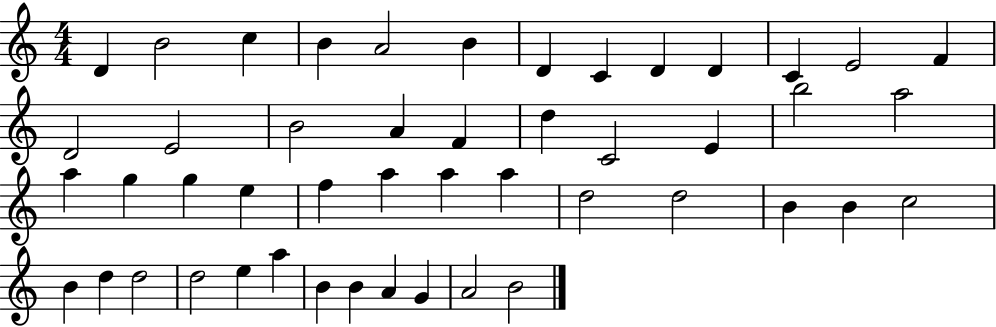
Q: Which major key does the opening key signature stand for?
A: C major